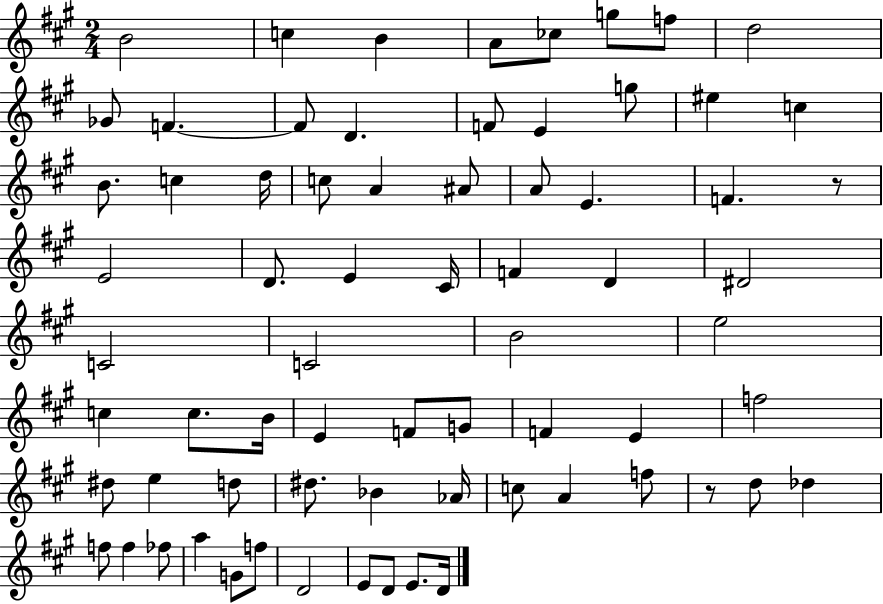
{
  \clef treble
  \numericTimeSignature
  \time 2/4
  \key a \major
  b'2 | c''4 b'4 | a'8 ces''8 g''8 f''8 | d''2 | \break ges'8 f'4.~ | f'8 d'4. | f'8 e'4 g''8 | eis''4 c''4 | \break b'8. c''4 d''16 | c''8 a'4 ais'8 | a'8 e'4. | f'4. r8 | \break e'2 | d'8. e'4 cis'16 | f'4 d'4 | dis'2 | \break c'2 | c'2 | b'2 | e''2 | \break c''4 c''8. b'16 | e'4 f'8 g'8 | f'4 e'4 | f''2 | \break dis''8 e''4 d''8 | dis''8. bes'4 aes'16 | c''8 a'4 f''8 | r8 d''8 des''4 | \break f''8 f''4 fes''8 | a''4 g'8 f''8 | d'2 | e'8 d'8 e'8. d'16 | \break \bar "|."
}